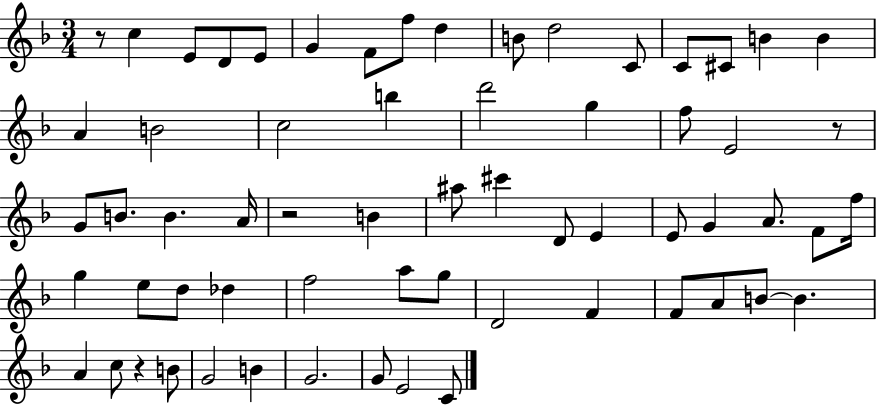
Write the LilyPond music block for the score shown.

{
  \clef treble
  \numericTimeSignature
  \time 3/4
  \key f \major
  r8 c''4 e'8 d'8 e'8 | g'4 f'8 f''8 d''4 | b'8 d''2 c'8 | c'8 cis'8 b'4 b'4 | \break a'4 b'2 | c''2 b''4 | d'''2 g''4 | f''8 e'2 r8 | \break g'8 b'8. b'4. a'16 | r2 b'4 | ais''8 cis'''4 d'8 e'4 | e'8 g'4 a'8. f'8 f''16 | \break g''4 e''8 d''8 des''4 | f''2 a''8 g''8 | d'2 f'4 | f'8 a'8 b'8~ b'4. | \break a'4 c''8 r4 b'8 | g'2 b'4 | g'2. | g'8 e'2 c'8 | \break \bar "|."
}